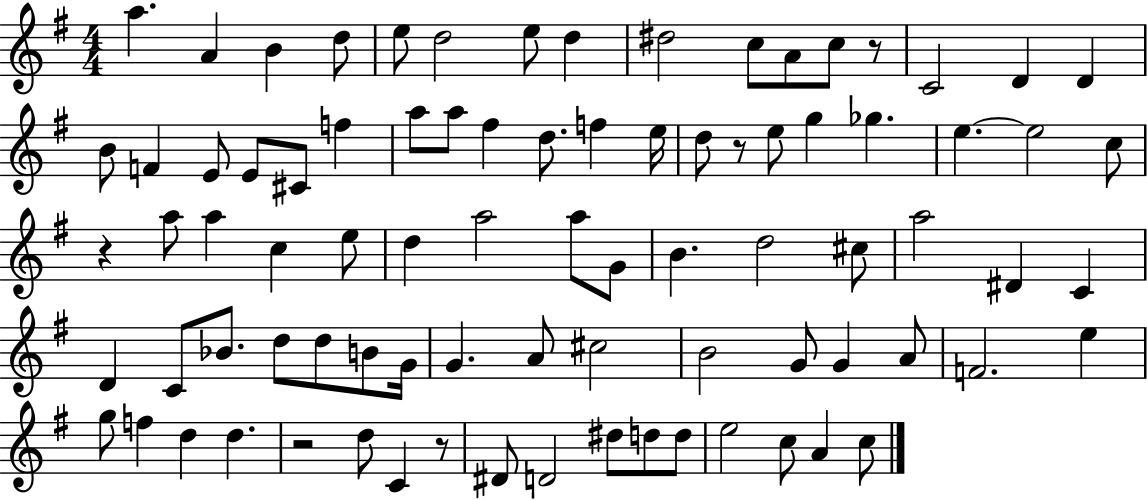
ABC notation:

X:1
T:
M:4/4
L:1/8
K:G
a3 A2 B2 d | e d4 e d2 | ^d4 c A c z | C4 D2 D2 |
B =F2 E E ^C =f2 | a a f2 d3/2 =f2 e/2 | d z e g2 _g3 | e3- e4 c |
z2 a a2 c2 e | d2 a4 a G | B3 d4 ^c | a4 ^D2 C2 |
D2 C _B3/2 d d =B G/2 | G3 A ^c4 | B4 G G2 A | =F6 e2 |
g =f2 d2 d3 | z4 d C2 z | ^D =D4 ^d =d =d | e4 c A2 c |]